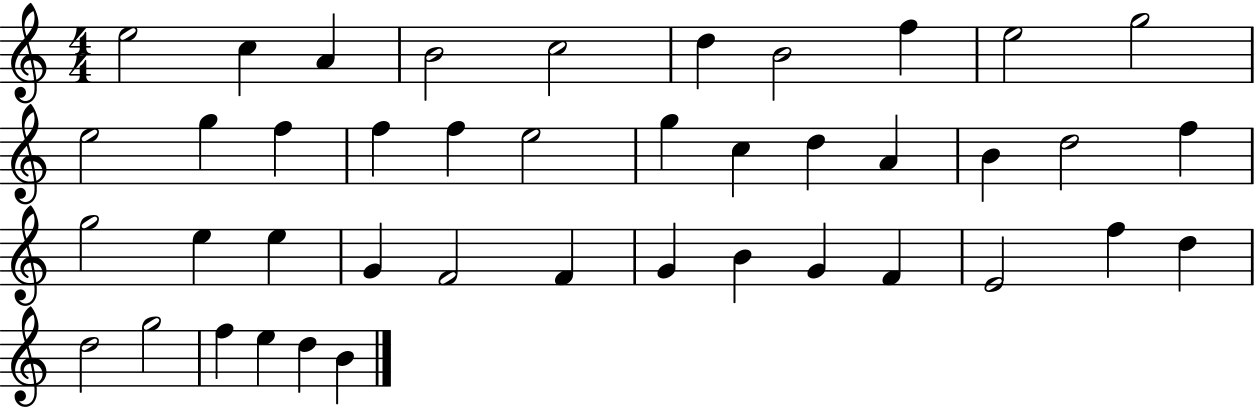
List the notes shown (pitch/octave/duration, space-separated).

E5/h C5/q A4/q B4/h C5/h D5/q B4/h F5/q E5/h G5/h E5/h G5/q F5/q F5/q F5/q E5/h G5/q C5/q D5/q A4/q B4/q D5/h F5/q G5/h E5/q E5/q G4/q F4/h F4/q G4/q B4/q G4/q F4/q E4/h F5/q D5/q D5/h G5/h F5/q E5/q D5/q B4/q